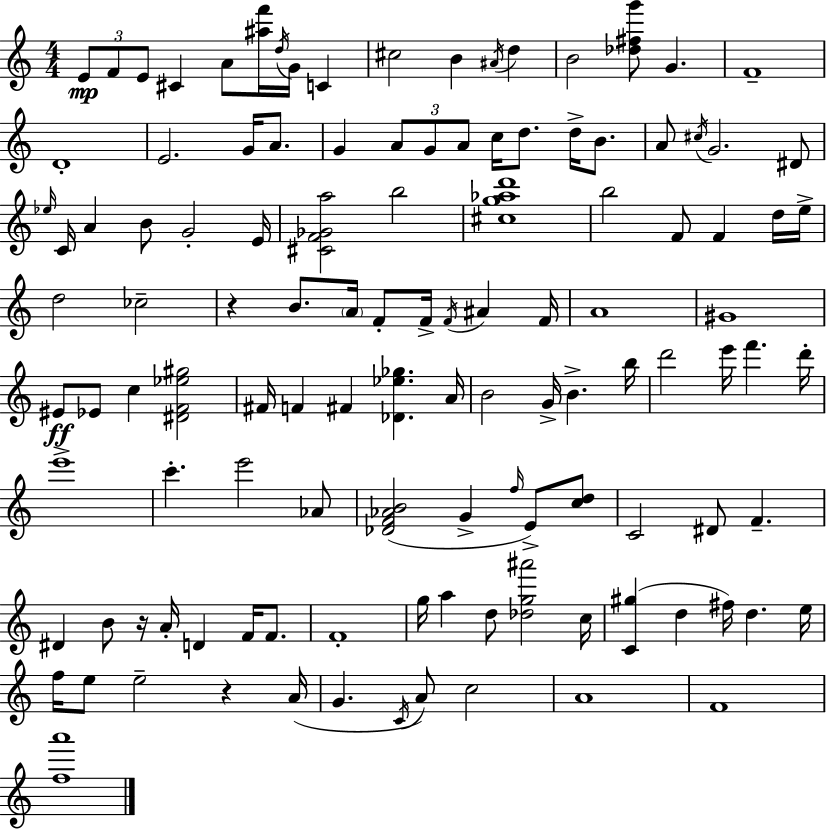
3(E4/e F4/e E4/e) C#4/q A4/e [A#5,F6]/s {D5/s} G4/s C4/q C#5/h B4/q {A#4/s} D5/q B4/h [Db5,F#5,G6]/e G4/q. F4/w D4/w E4/h. G4/s A4/e. G4/q 3(A4/e G4/e A4/e) C5/s D5/e. D5/s B4/e. A4/e {C#5/s} G4/h. D#4/e {Eb5/s} C4/s A4/q B4/e G4/h E4/s [C#4,F4,Gb4,A5]/h B5/h [C#5,G5,Ab5,D6]/w B5/h F4/e F4/q D5/s E5/s D5/h Cb5/h R/q B4/e. A4/s F4/e F4/s {F4/s} A#4/q F4/s A4/w G#4/w E#4/e Eb4/e C5/q [D#4,F4,Eb5,G#5]/h F#4/s F4/q F#4/q [Db4,Eb5,Gb5]/q. A4/s B4/h G4/s B4/q. B5/s D6/h E6/s F6/q. D6/s E6/w C6/q. E6/h Ab4/e [Db4,F4,Ab4,B4]/h G4/q {F5/s} E4/e [C5,D5]/e C4/h D#4/e F4/q. D#4/q B4/e R/s A4/s D4/q F4/s F4/e. F4/w G5/s A5/q D5/e [Db5,G5,A#6]/h C5/s [C4,G#5]/q D5/q F#5/s D5/q. E5/s F5/s E5/e E5/h R/q A4/s G4/q. {C4/s} A4/e C5/h A4/w F4/w [F5,A6]/w